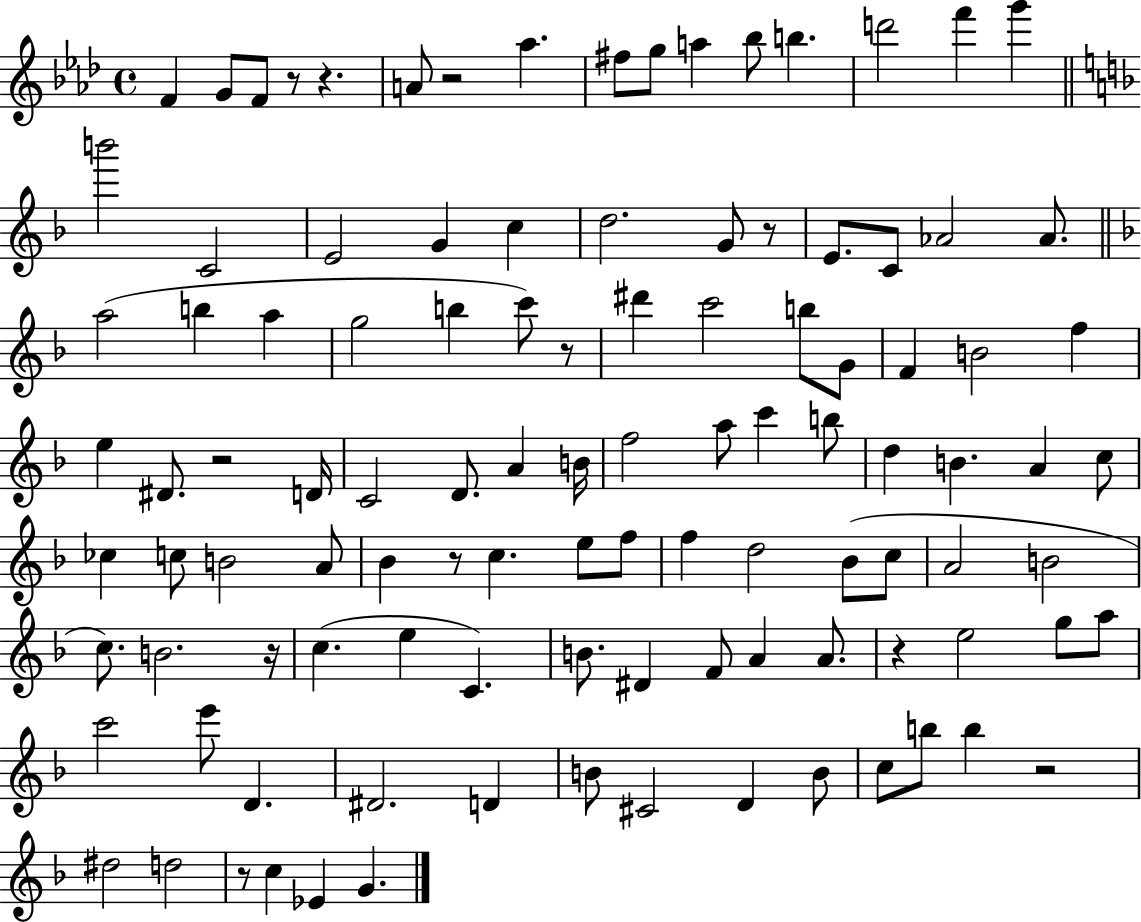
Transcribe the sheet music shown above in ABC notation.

X:1
T:
M:C
L:1/8
K:Ab
F2 G F z z3 | =A z4 _a3 | ^f g =a2 b =b3 | =d'4 f'2 g'2 ||
K:Dm
=b'4 C4 | E4 G2 c2 | d6 G z | E3/2 C _A4 _A3/2 ||
K:F
(a4 =b2 a2 | g4 =b2 c') z | ^d'2 c'4 =b G | F2 =B4 f2 |
e2 ^D3/2 z4 =D/2 | C4 D3/2 A2 =B/2 | f4 a c'2 =b | d2 =B3 A2 c |
_c2 =c =B4 A | B2 z c3 e f | f2 d4 (B c | A4 =B4 |
c3/2) =B6 z/2 | (c3 e2 C3) | =B3/2 ^D2 F A2 A3/2 | z2 e4 g a |
c'4 e' D3 | ^D6 =D2 | =B ^C4 D2 =B | c =b =b2 z4 |
^d4 =d4 | z c2 _E2 G3 |]